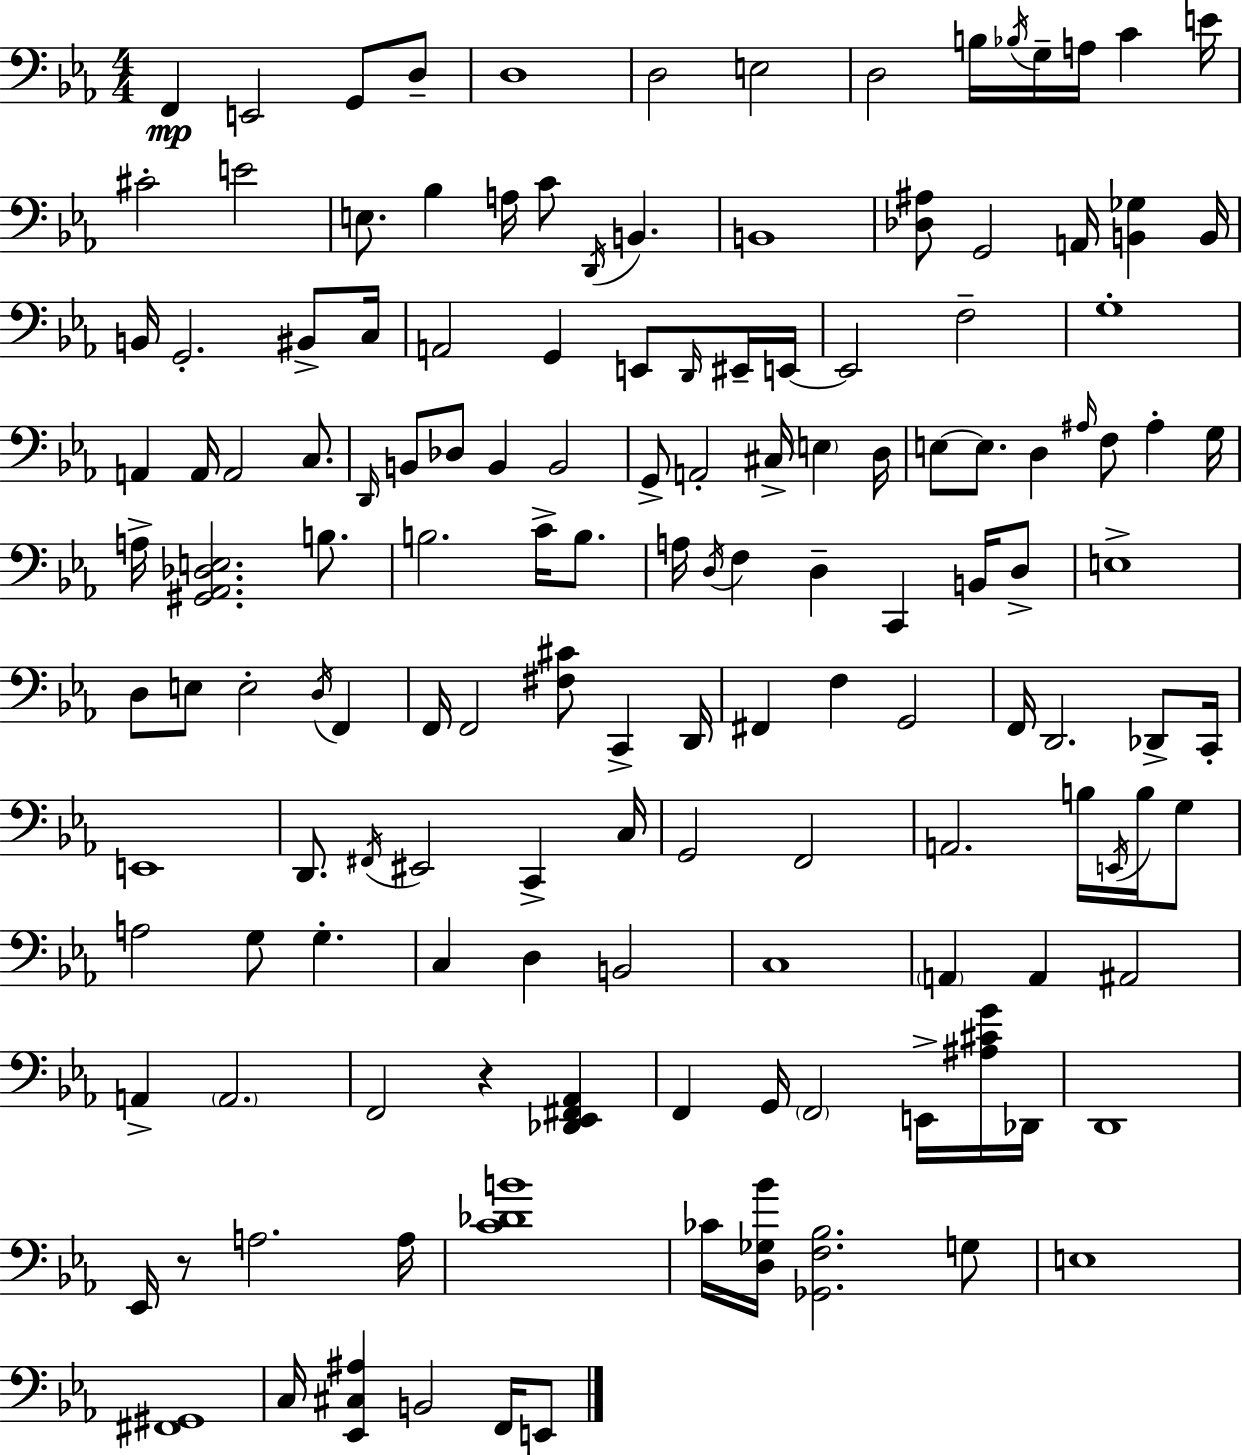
{
  \clef bass
  \numericTimeSignature
  \time 4/4
  \key ees \major
  f,4\mp e,2 g,8 d8-- | d1 | d2 e2 | d2 b16 \acciaccatura { bes16 } g16-- a16 c'4 e'16 | \break cis'2-. e'2 | e8. bes4 a16 c'8 \acciaccatura { d,16 } b,4. | b,1 | <des ais>8 g,2 a,16 <b, ges>4 b,16 | \break b,16 g,2.-. bis,8-> c16 | a,2 g,4 e,8 \grace { d,16 } eis,16-- e,16~ | e,2 f2-- | g1-. | \break a,4 a,16 a,2 c8. | \grace { d,16 } b,8 des8 b,4 b,2 | g,8-> a,2-. cis16-> \parenthesize e4 d16 | e8~ e8. d4 \grace { ais16 } f8 ais4-. g16 | \break a16-> <gis, aes, des e>2. b8. | b2. c'16-> b8. | a16 \acciaccatura { d16 } f4 d4-- c,4 b,16 d8-> | e1-> | \break d8 e8 e2-. \acciaccatura { d16 } f,4 | f,16 f,2 <fis cis'>8 c,4-> d,16 | fis,4 f4 g,2 | f,16 d,2. des,8-> c,16-. | \break e,1 | d,8. \acciaccatura { fis,16 } eis,2 c,4-> c16 | g,2 f,2 | a,2. b16 \acciaccatura { e,16 } b16 g8 | \break a2 g8 g4.-. | c4 d4 b,2 | c1 | \parenthesize a,4 a,4 ais,2 | \break a,4-> \parenthesize a,2. | f,2 r4 <des, ees, fis, aes,>4 | f,4 g,16 \parenthesize f,2 e,16-> <ais cis' g'>16 des,16 | d,1 | \break ees,16 r8 a2. a16 | <c' des' b'>1 | ces'16 <d ges bes'>16 <ges, f bes>2. g8 | e1 | \break <fis, gis,>1 | c16 <ees, cis ais>4 b,2 f,16 e,8 | \bar "|."
}